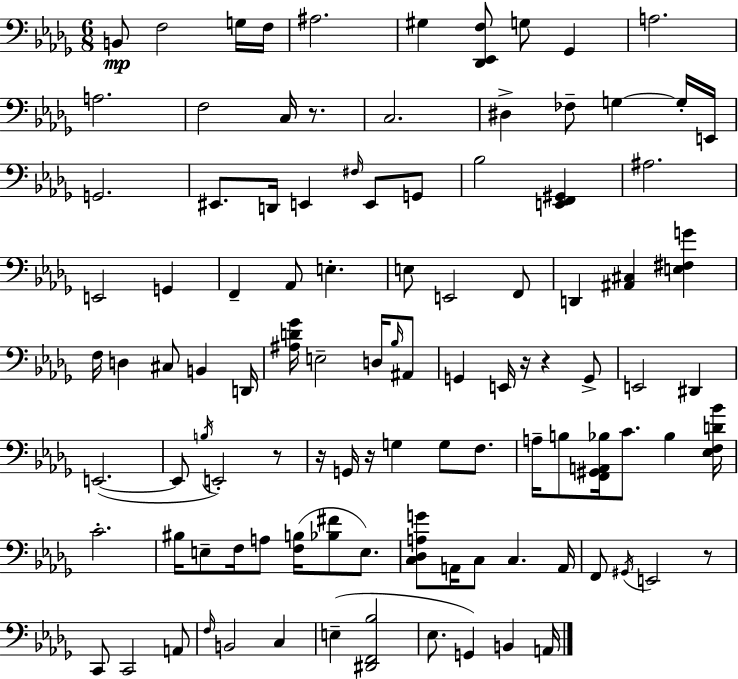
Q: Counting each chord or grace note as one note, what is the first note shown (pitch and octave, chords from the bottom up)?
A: B2